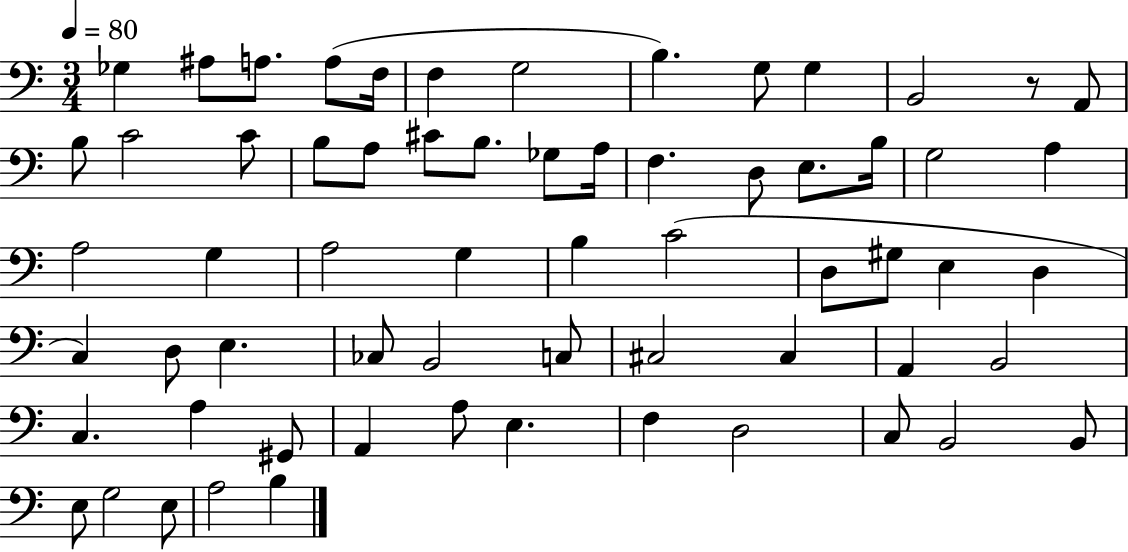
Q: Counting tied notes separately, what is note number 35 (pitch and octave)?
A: G#3